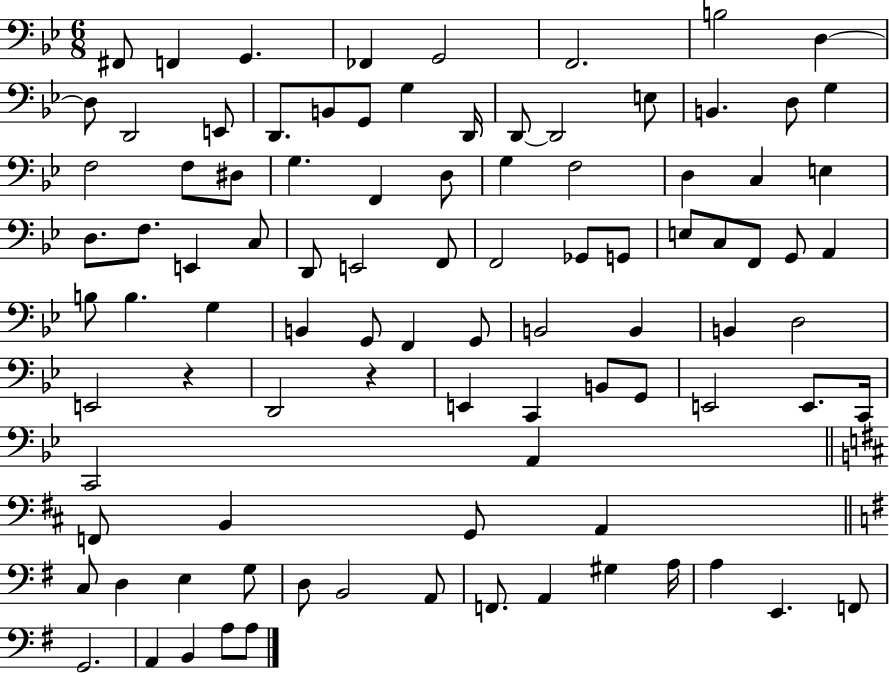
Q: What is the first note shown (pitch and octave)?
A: F#2